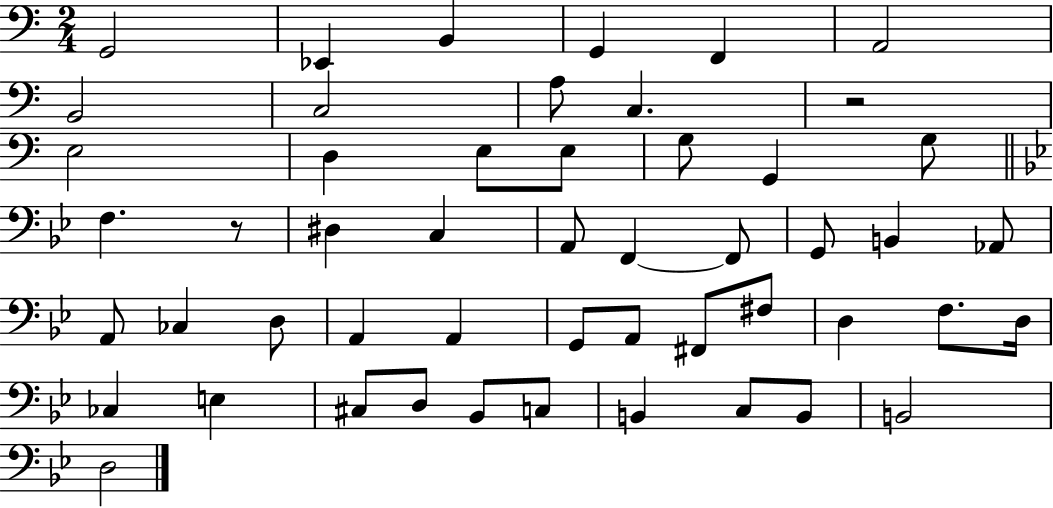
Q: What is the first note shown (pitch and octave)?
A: G2